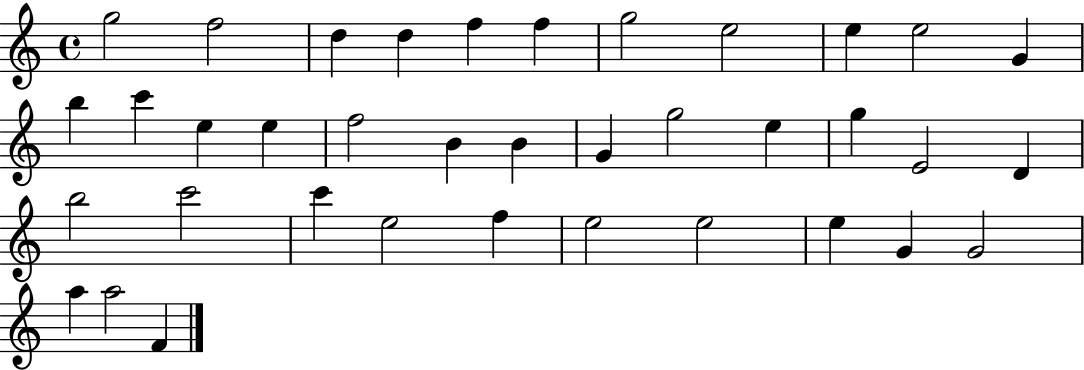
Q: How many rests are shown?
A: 0